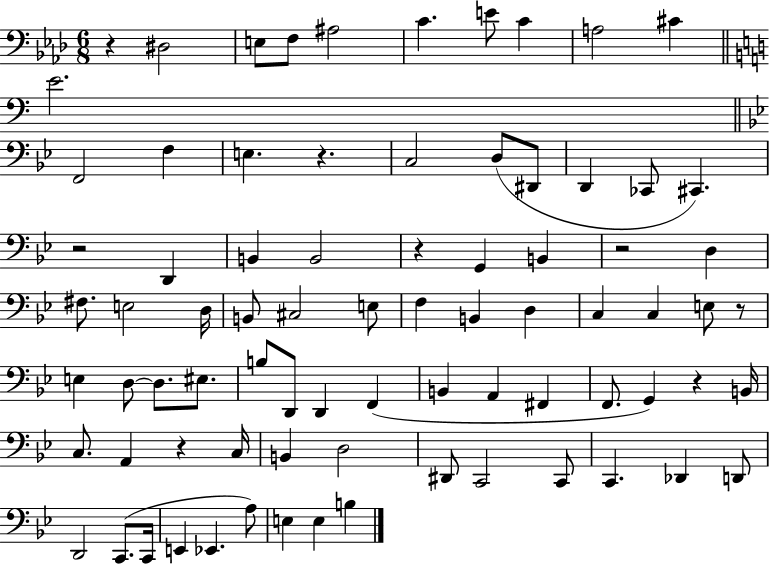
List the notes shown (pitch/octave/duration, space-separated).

R/q D#3/h E3/e F3/e A#3/h C4/q. E4/e C4/q A3/h C#4/q E4/h. F2/h F3/q E3/q. R/q. C3/h D3/e D#2/e D2/q Cb2/e C#2/q. R/h D2/q B2/q B2/h R/q G2/q B2/q R/h D3/q F#3/e. E3/h D3/s B2/e C#3/h E3/e F3/q B2/q D3/q C3/q C3/q E3/e R/e E3/q D3/e D3/e. E#3/e. B3/e D2/e D2/q F2/q B2/q A2/q F#2/q F2/e. G2/q R/q B2/s C3/e. A2/q R/q C3/s B2/q D3/h D#2/e C2/h C2/e C2/q. Db2/q D2/e D2/h C2/e. C2/s E2/q Eb2/q. A3/e E3/q E3/q B3/q